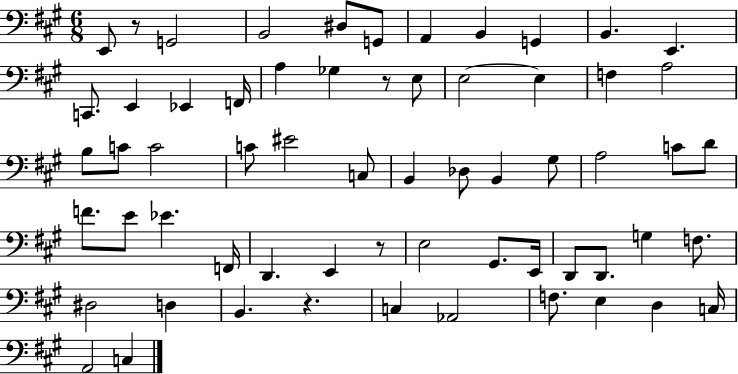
E2/e R/e G2/h B2/h D#3/e G2/e A2/q B2/q G2/q B2/q. E2/q. C2/e. E2/q Eb2/q F2/s A3/q Gb3/q R/e E3/e E3/h E3/q F3/q A3/h B3/e C4/e C4/h C4/e E#4/h C3/e B2/q Db3/e B2/q G#3/e A3/h C4/e D4/e F4/e. E4/e Eb4/q. F2/s D2/q. E2/q R/e E3/h G#2/e. E2/s D2/e D2/e. G3/q F3/e. D#3/h D3/q B2/q. R/q. C3/q Ab2/h F3/e. E3/q D3/q C3/s A2/h C3/q